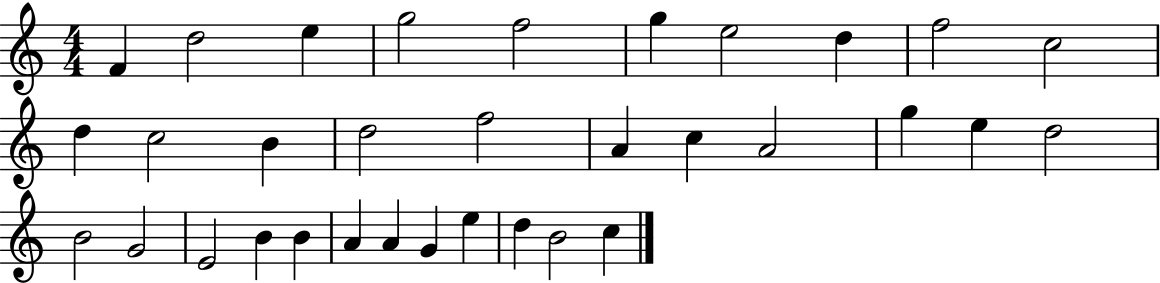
F4/q D5/h E5/q G5/h F5/h G5/q E5/h D5/q F5/h C5/h D5/q C5/h B4/q D5/h F5/h A4/q C5/q A4/h G5/q E5/q D5/h B4/h G4/h E4/h B4/q B4/q A4/q A4/q G4/q E5/q D5/q B4/h C5/q